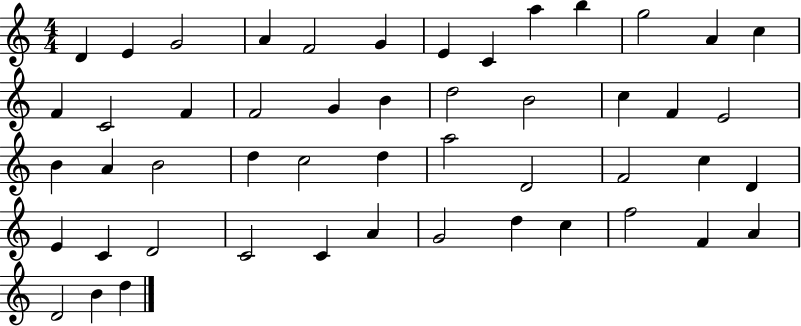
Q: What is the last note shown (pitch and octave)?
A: D5